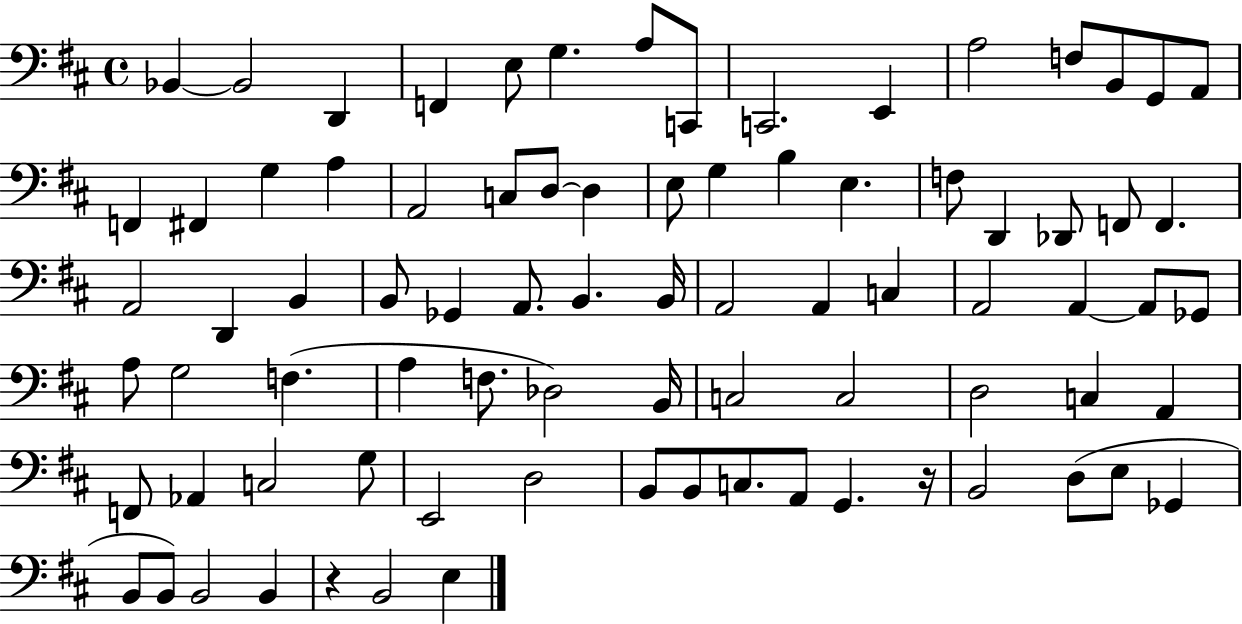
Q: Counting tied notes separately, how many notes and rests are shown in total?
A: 82